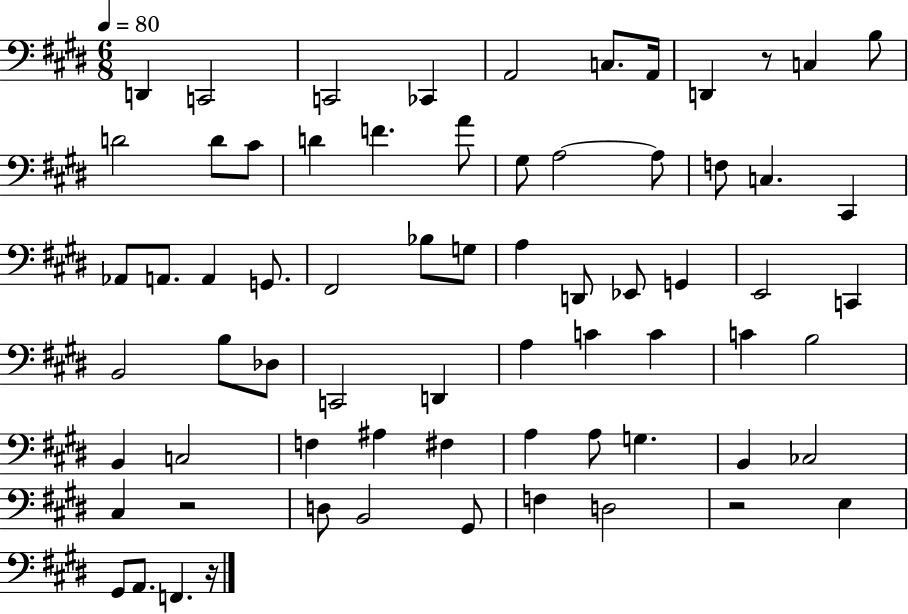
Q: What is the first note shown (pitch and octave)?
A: D2